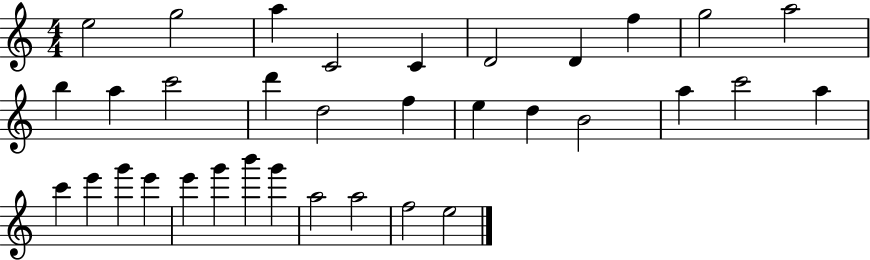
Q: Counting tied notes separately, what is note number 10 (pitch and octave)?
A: A5